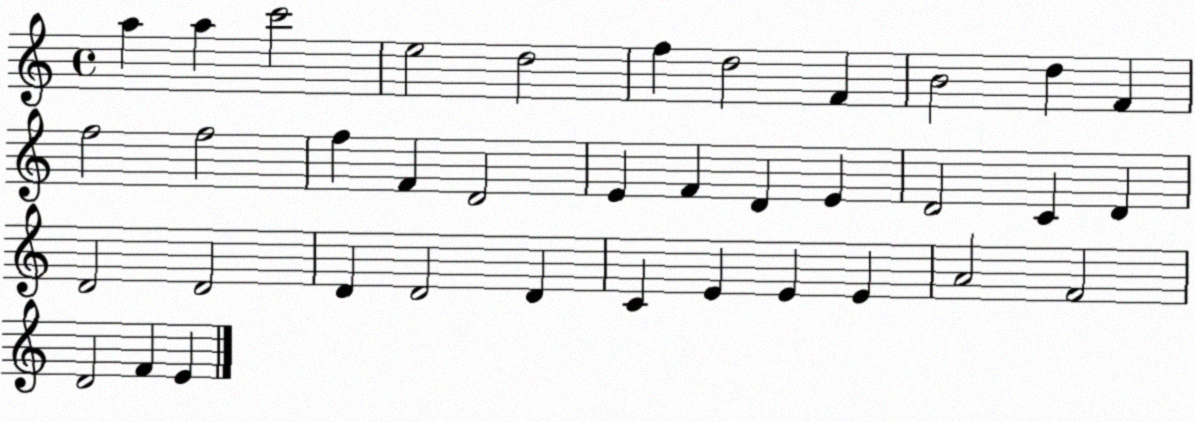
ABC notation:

X:1
T:
M:C
L:1/8
K:C
a2 a2 c'4 | e4 d4 | f2 d4 F2 | B4 d2 F2 |
f4 f4 | f2 F2 D4 | E2 F2 D2 E2 | D4 C2 D2 |
D4 D4 | D2 D4 D2 | C2 E2 E2 E2 | A4 F4 |
D4 F2 E2 |]